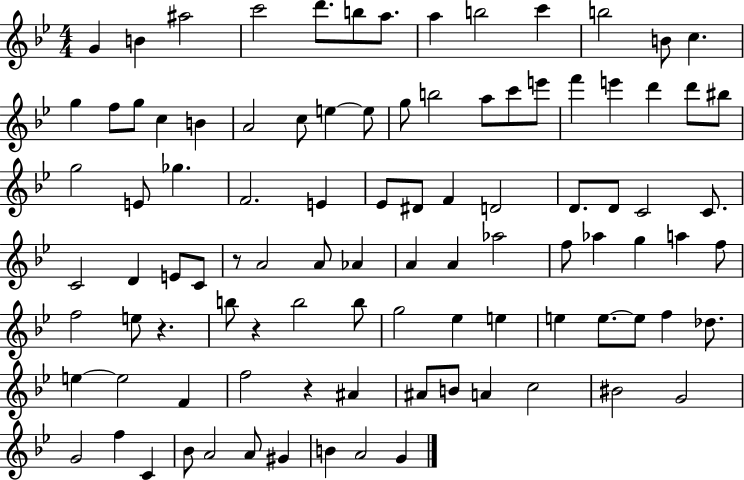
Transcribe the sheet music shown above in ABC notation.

X:1
T:
M:4/4
L:1/8
K:Bb
G2 =B2 ^a4 | c'4 d'3/2 =b a3/2 | a2 =b4 c'2 | =b4 =B c3 |
g2 f g c2 =B2 | A4 c =e2- =e | g =b4 a c' =e' | f'2 =e'2 d'2 d' ^b |
g4 =E _g3 | F6 =E2 | E ^D F2 =D4 | D3/2 D C4 C3/2 |
C4 D2 =E C | z A4 A _A2 | A2 A2 _a4 | f _a2 g2 =a2 f |
f4 =e z3 | =b z2 =b4 =b | g4 e2 =e2 | =e2 =e3/2- =e f2 _d3/2 |
=e2- =e4 F2 | f4 z2 ^A2 | ^A =B =A2 c4 | ^B4 G4 |
G4 f2 C2 | B A4 A ^G2 | =B2 A4 G2 |]